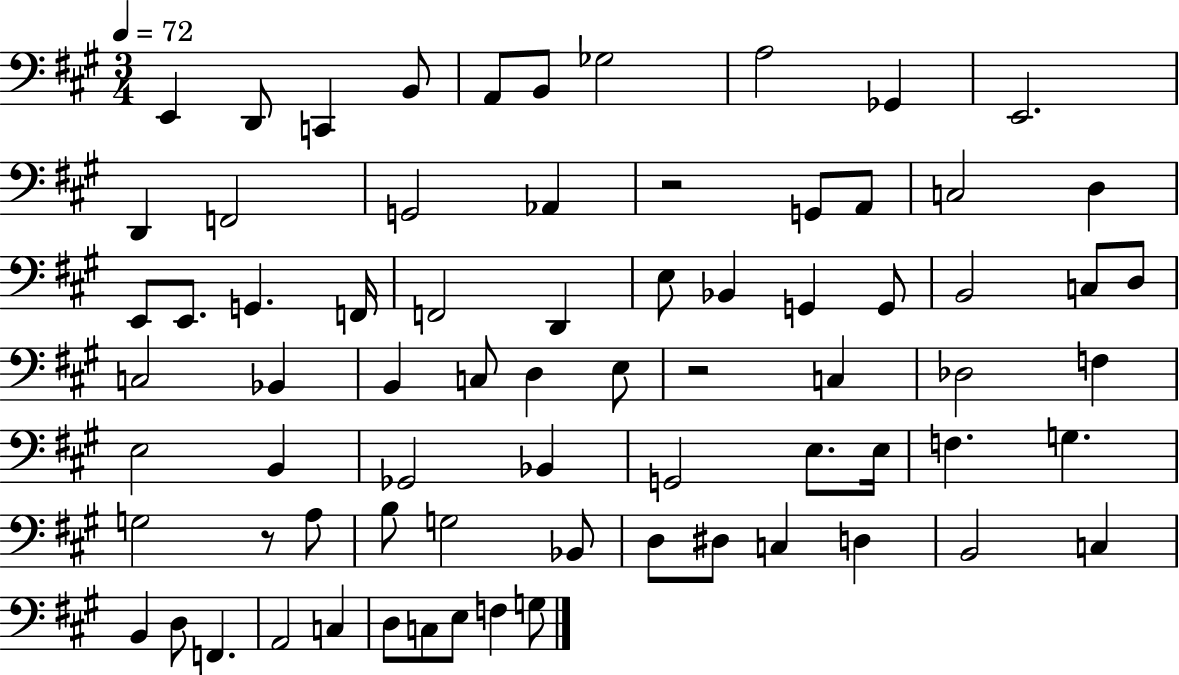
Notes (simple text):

E2/q D2/e C2/q B2/e A2/e B2/e Gb3/h A3/h Gb2/q E2/h. D2/q F2/h G2/h Ab2/q R/h G2/e A2/e C3/h D3/q E2/e E2/e. G2/q. F2/s F2/h D2/q E3/e Bb2/q G2/q G2/e B2/h C3/e D3/e C3/h Bb2/q B2/q C3/e D3/q E3/e R/h C3/q Db3/h F3/q E3/h B2/q Gb2/h Bb2/q G2/h E3/e. E3/s F3/q. G3/q. G3/h R/e A3/e B3/e G3/h Bb2/e D3/e D#3/e C3/q D3/q B2/h C3/q B2/q D3/e F2/q. A2/h C3/q D3/e C3/e E3/e F3/q G3/e